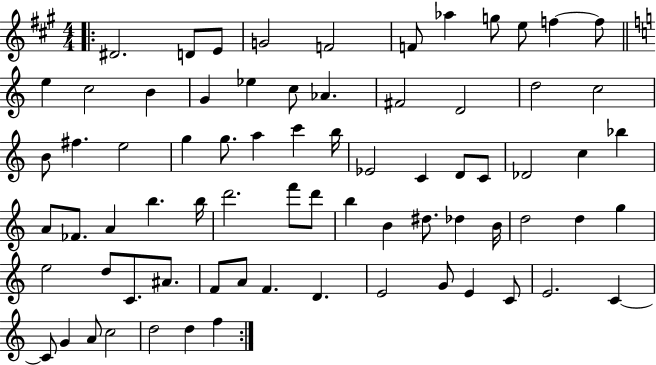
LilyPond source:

{
  \clef treble
  \numericTimeSignature
  \time 4/4
  \key a \major
  \repeat volta 2 { \bar ".|:" dis'2. d'8 e'8 | g'2 f'2 | f'8 aes''4 g''8 e''8 f''4~ f''8 | \bar "||" \break \key a \minor e''4 c''2 b'4 | g'4 ees''4 c''8 aes'4. | fis'2 d'2 | d''2 c''2 | \break b'8 fis''4. e''2 | g''4 g''8. a''4 c'''4 b''16 | ees'2 c'4 d'8 c'8 | des'2 c''4 bes''4 | \break a'8 fes'8. a'4 b''4. b''16 | d'''2. f'''8 d'''8 | b''4 b'4 dis''8. des''4 b'16 | d''2 d''4 g''4 | \break e''2 d''8 c'8. ais'8. | f'8 a'8 f'4. d'4. | e'2 g'8 e'4 c'8 | e'2. c'4~ | \break c'8 g'4 a'8 c''2 | d''2 d''4 f''4 | }
}